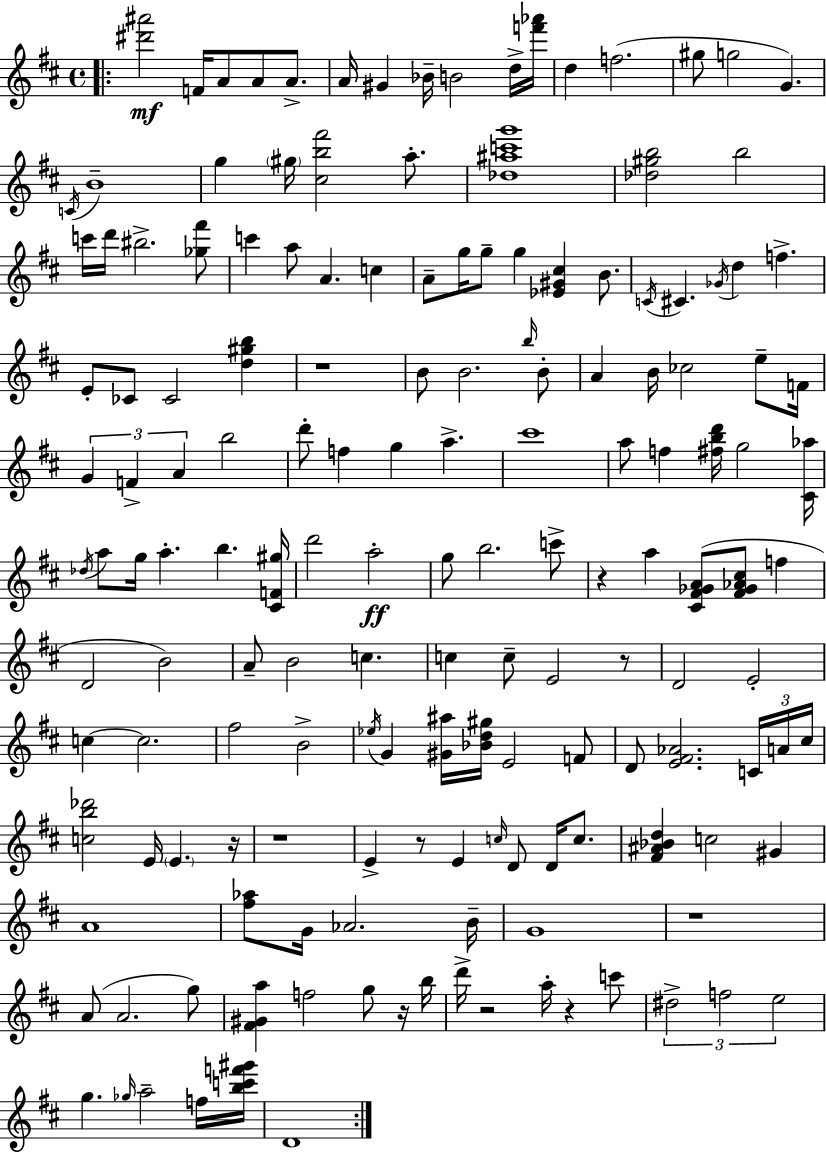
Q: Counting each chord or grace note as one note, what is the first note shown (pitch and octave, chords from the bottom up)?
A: [D#6,A#6]